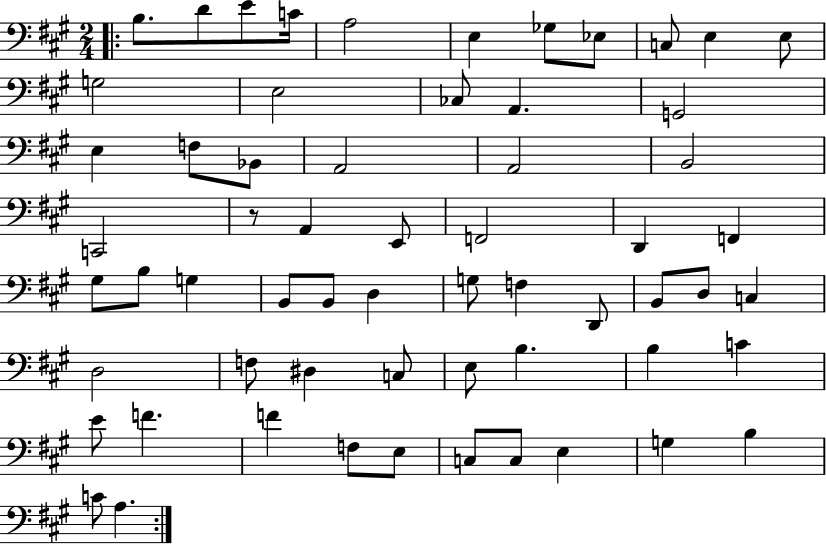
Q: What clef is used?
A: bass